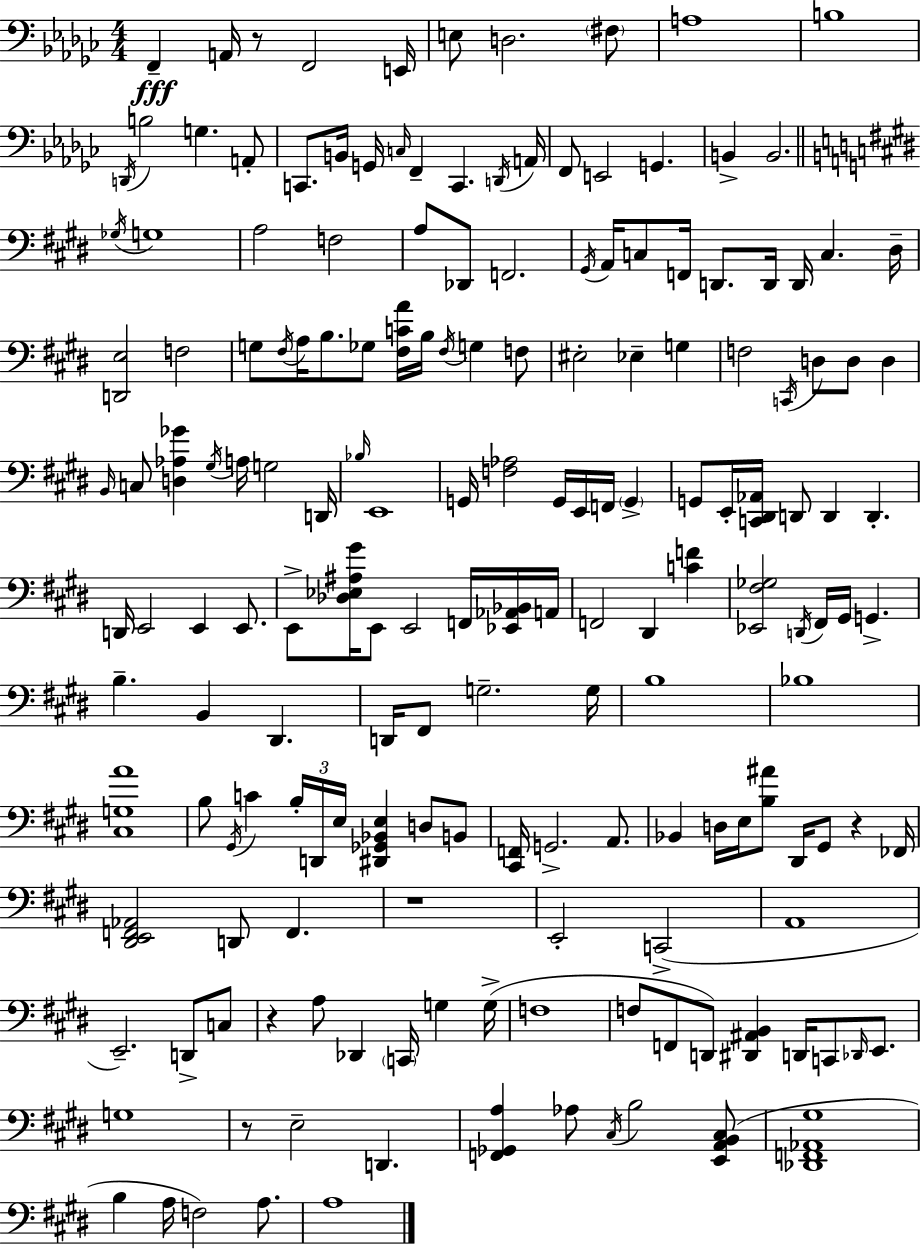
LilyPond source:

{
  \clef bass
  \numericTimeSignature
  \time 4/4
  \key ees \minor
  f,4--\fff a,16 r8 f,2 e,16 | e8 d2. \parenthesize fis8 | a1 | b1 | \break \acciaccatura { d,16 } b2 g4. a,8-. | c,8. b,16 g,16 \grace { c16 } f,4-- c,4. \acciaccatura { d,16 } a,16 | f,8 e,2 g,4. | b,4-> b,2. | \break \bar "||" \break \key e \major \acciaccatura { ges16 } g1 | a2 f2 | a8 des,8 f,2. | \acciaccatura { gis,16 } a,16 c8 f,16 d,8. d,16 d,16 c4. dis16-- | \break <d, e>2 f2 | g8 \acciaccatura { fis16 } a16 b8. ges8 <fis c' a'>16 b16 \acciaccatura { fis16 } g4 f8 | eis2-. ees4-- g4 | f2 \acciaccatura { c,16 } d8 d8 d4 | \break \grace { b,16 } c8 <d aes ges'>4 \acciaccatura { gis16 } a16 g2 d,16 | \grace { bes16 } e,1 | g,16 <f aes>2 g,16 e,16 f,16 \parenthesize g,4-> | g,8 e,16-. <c, dis, aes,>16 d,8 d,4 d,4.-. | \break d,16 e,2 e,4 e,8. | e,8-> <des ees ais gis'>16 e,8 e,2 f,16 <ees, aes, bes,>16 a,16 | f,2 dis,4 <c' f'>4 | <ees, fis ges>2 \acciaccatura { d,16 } fis,16 gis,16 g,4.-> | \break b4.-- b,4 dis,4. | d,16 fis,8 g2.-- g16 | b1 | bes1 | \break <cis g a'>1 | b8 \acciaccatura { gis,16 } c'4 \tuplet 3/2 { b16-. d,16 e16 } <dis, ges, bes, e>4 d8 b,8 | <cis, f,>16 g,2.-> a,8. | bes,4 d16 e16 <b ais'>8 dis,16 gis,8 r4 fes,16 | \break <dis, e, f, aes,>2 d,8 f,4. | r1 | e,2-. c,2->( | a,1 | \break e,2.--) d,8-> c8 | r4 a8 des,4 \parenthesize c,16 g4 g16->( | f1 | f8 f,8 d,8) <dis, ais, b,>4 d,16 c,8 \grace { des,16 } e,8. | \break g1 | r8 e2-- d,4. | <f, ges, a>4 aes8 \acciaccatura { cis16 } b2 <e, a, b, cis>8( | <des, f, aes, gis>1 | \break b4 a16 f2) a8. | a1 | \bar "|."
}